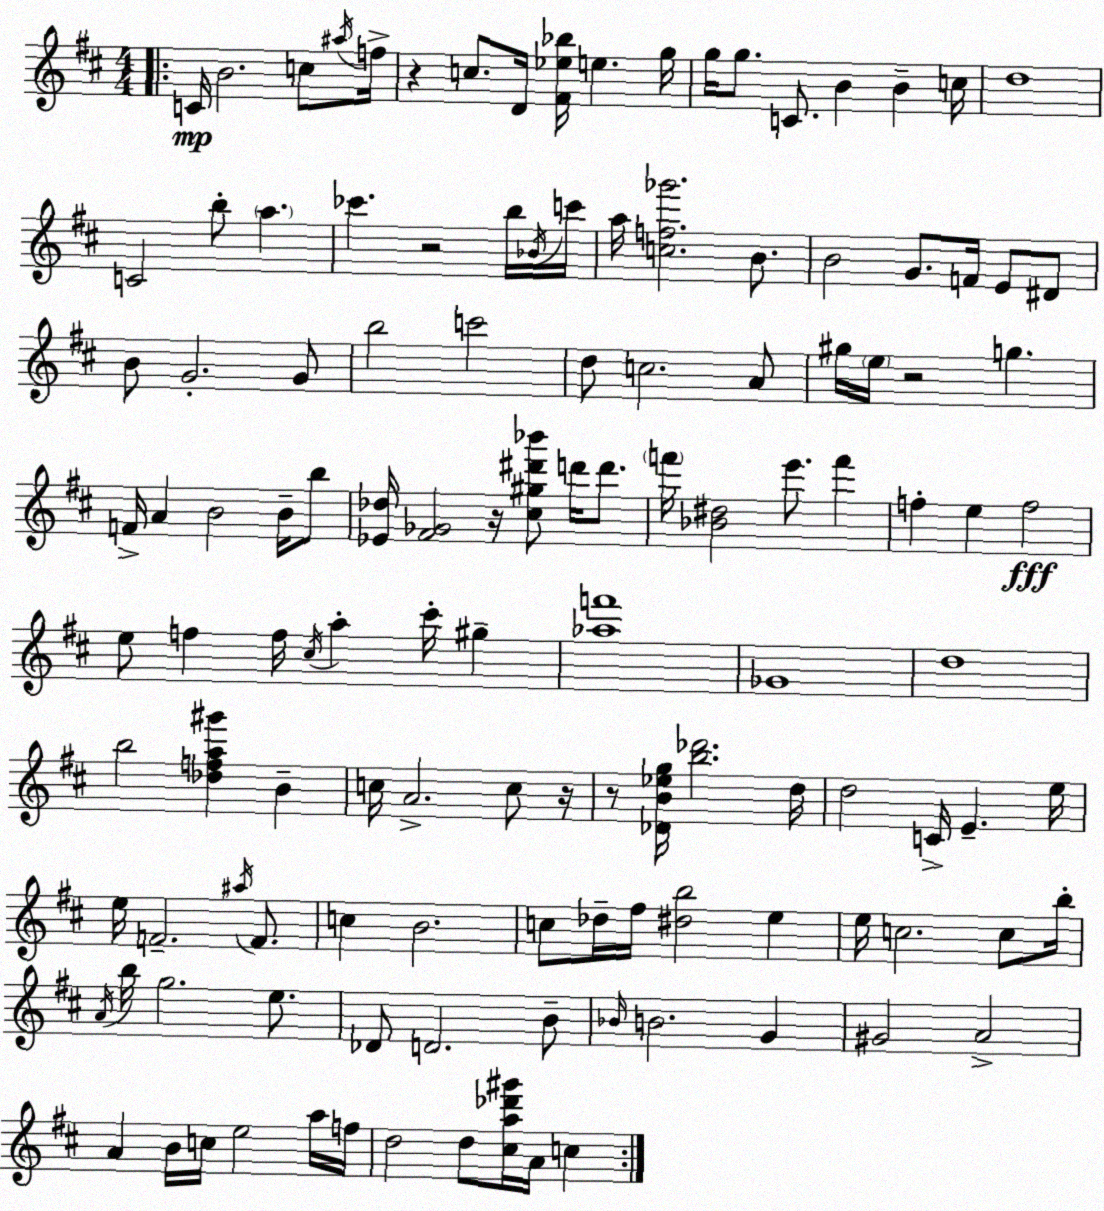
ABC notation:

X:1
T:
M:4/4
L:1/8
K:D
|: !mp!=C/2 B6 =c {/^a/2} !accent!=f/2 | z2 =c3/2 D/2 [F_e_b]/2 =e3 g/2 | g/2 g3/2 =C3/2 B2 !tenuto!B2 =c/2 | d8 |
=C4 .b a3 | _c'3 z4 b/2 {/_B/2} =c'/2 | a/2 [=c=f_g']6 B3/2 | B4 G3/2 =F/2 E ^D |
B .G6 G | b4 =c'4 | d =c6 A | ^g/2 e/2 z4 =g3 |
!accent!=F/2 A2 B4 !tenuto!B/2 b | [_E_d]/2 [F_G]4 z/2 [c^g^d'_b'] =d'/2 =d'3/2 | =f'/2 [_B^d]4 e'3/2 =f'2 | .=f2 e2 !fff!=f4 |
e =f2 =f/2 {/c/2} .a2 .c'/2 !tenuto!^g2 | [_a=f']8 | _G8 | d8 |
b4 [_d=fa^g']2 !tenuto!B2 | =c/2 !accent!A6 =c z/2 | z [_DB_eg]/2 [b_d']6 =d/2 | d4 !accent!=C/2 !tenuto!E3 e/2 |
e/2 !tenuto!=F6 {/^a/2} =F3/2 | =c2 B6 | =c !tenuto!_d/2 f/2 [^db]4 e2 | e/2 =c6 =c .b/2 |
{/A/2} b/2 g6 e3/2 | _D =D6 !tenuto!B | {_B/2} =B6 G2 | ^G4 !accent!A4 |
A2 B/2 =c/2 e4 a/2 =f/2 | d4 d [ca_d'^g']/2 A/2 =c2 :|